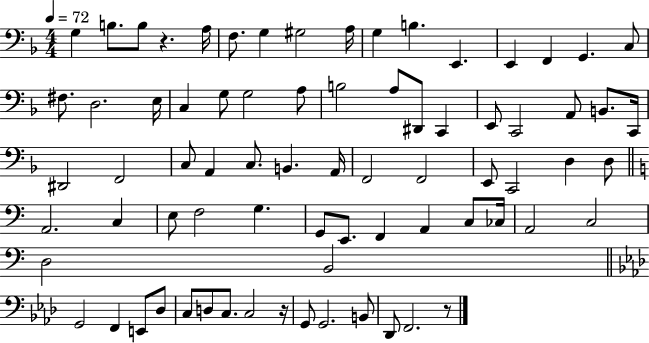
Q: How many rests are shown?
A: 3